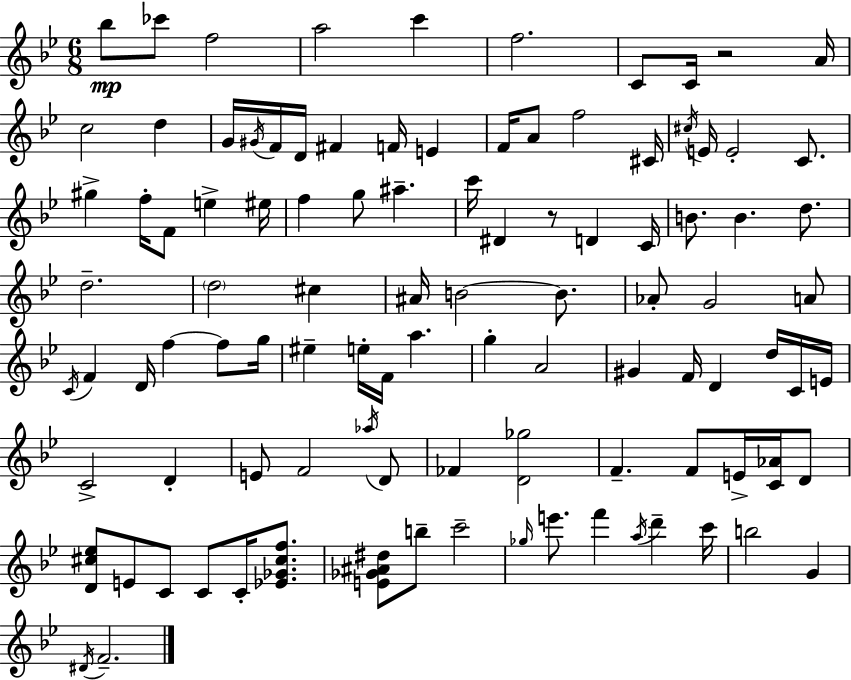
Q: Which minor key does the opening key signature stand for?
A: G minor